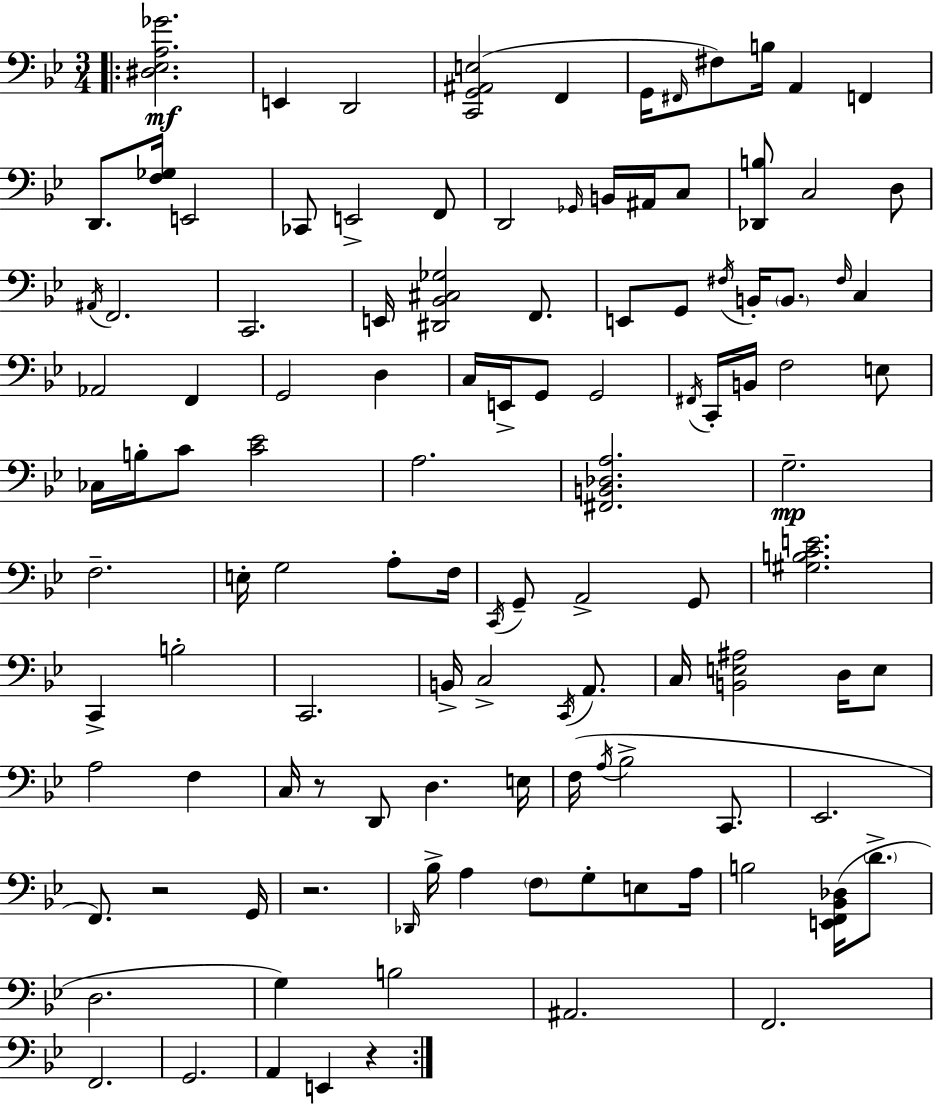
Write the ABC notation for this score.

X:1
T:
M:3/4
L:1/8
K:Gm clef=bass
|: !mf![^D,E,A,_G]6 | =E,,2 D,,4 | ([C,,G,,^A,,=E,]4 F,,2 | G,,/2 {^F,,/2} ^F,) =B,/2 A,,2 =F,,2 |
D,,3/2 [F,_G,]/2 =E,,4 | _C,, !accent!=E,,4 F,, | D,,4 {_G,,/2} =B,,/2 ^A,,/2 C, | [_D,,=B,] C,4 =D, |
{/^A,,/2} F,,6 | C,,6 | =E,,/2 [^D,,B,,^C,_G,]4 F,,3/2 | =E,, G,, {/^F,/2} .=B,,/2 =B,,3/2 {^F,/2} C,2 |
_A,,4 F,,2 | G,,4 D,2 | C,/2 !accent!=E,,/2 G,, G,,4 | {/^F,,/2} .C,,/2 =B,,/2 =F,4 =E, |
_C,/2 .=B,/2 =C [=CE]4 | A,6 | [^F,,=B,,_D,A,]6 | !mp!!tenuto!G,6 |
!tenuto!F,6 | .=E,/2 G,4 .A, F,/2 | {/C,,/2} !tenuto!G,, !accent!A,,4 G,, | [^G,=B,C=E]6 |
!accent!C,,2 .=B,4 | C,,6 | !accent!=B,,/2 !accent!C,4 {/C,,/2} A,,3/2 | C,/2 [=B,,=E,^A,]4 D,/2 =E, |
A,4 F,2 | C,/2 z D,, D,3 =E,/2 | (F,/2 {/A,/2} !accent!B,4 C,,3/2 | E,,6 |
F,,3/2) z4 G,,/2 | z6 | {_D,,/2} !accent!B,/2 A,2 F, .G, =E, A,/2 | =B,4 ([=E,,F,,_B,,_D,]/2 !accent!=D3/2 |
D,6 | G,2) =B,4 | ^A,,6 | F,,6 |
F,,6 | G,,6 | A,,2 =E,,2 z2 :|